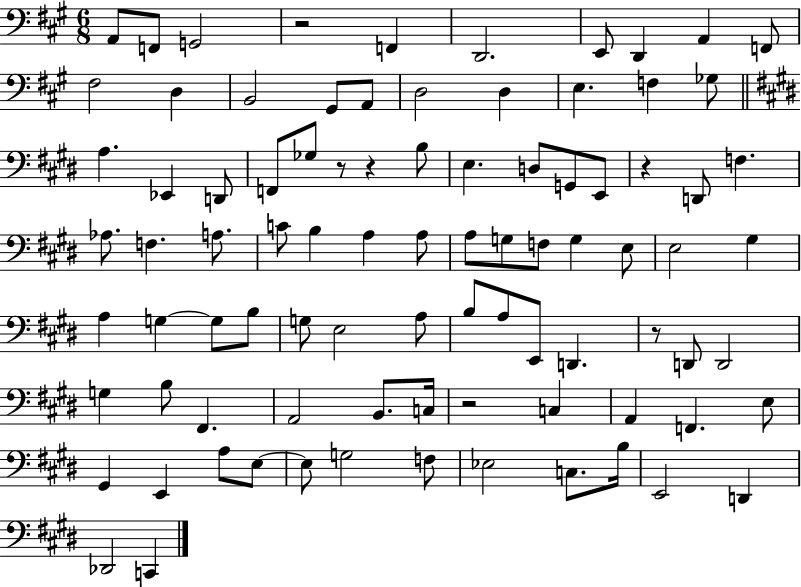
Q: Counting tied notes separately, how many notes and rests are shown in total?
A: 88